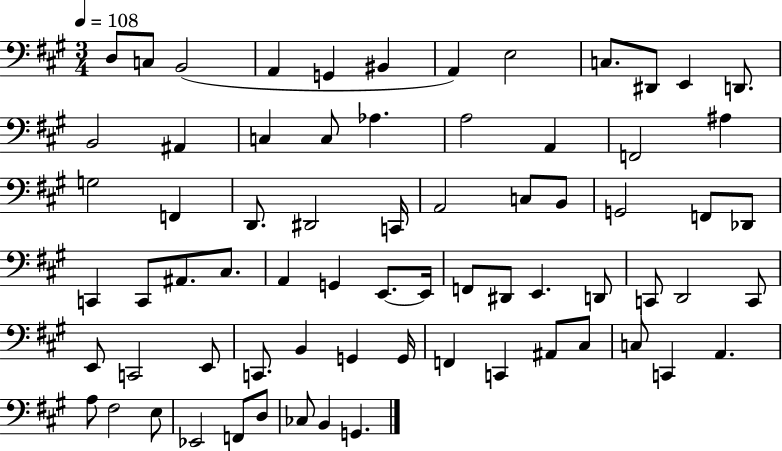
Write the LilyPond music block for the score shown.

{
  \clef bass
  \numericTimeSignature
  \time 3/4
  \key a \major
  \tempo 4 = 108
  d8 c8 b,2( | a,4 g,4 bis,4 | a,4) e2 | c8. dis,8 e,4 d,8. | \break b,2 ais,4 | c4 c8 aes4. | a2 a,4 | f,2 ais4 | \break g2 f,4 | d,8. dis,2 c,16 | a,2 c8 b,8 | g,2 f,8 des,8 | \break c,4 c,8 ais,8. cis8. | a,4 g,4 e,8.~ e,16 | f,8 dis,8 e,4. d,8 | c,8 d,2 c,8 | \break e,8 c,2 e,8 | c,8. b,4 g,4 g,16 | f,4 c,4 ais,8 cis8 | c8 c,4 a,4. | \break a8 fis2 e8 | ees,2 f,8 d8 | ces8 b,4 g,4. | \bar "|."
}